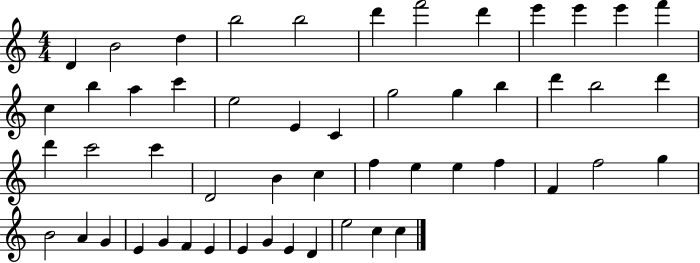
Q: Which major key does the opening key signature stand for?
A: C major